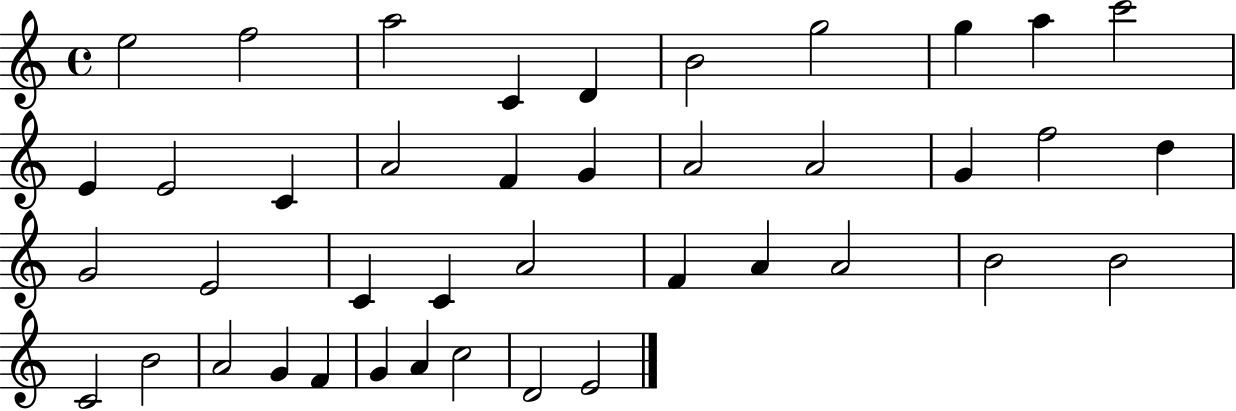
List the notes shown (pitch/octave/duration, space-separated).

E5/h F5/h A5/h C4/q D4/q B4/h G5/h G5/q A5/q C6/h E4/q E4/h C4/q A4/h F4/q G4/q A4/h A4/h G4/q F5/h D5/q G4/h E4/h C4/q C4/q A4/h F4/q A4/q A4/h B4/h B4/h C4/h B4/h A4/h G4/q F4/q G4/q A4/q C5/h D4/h E4/h